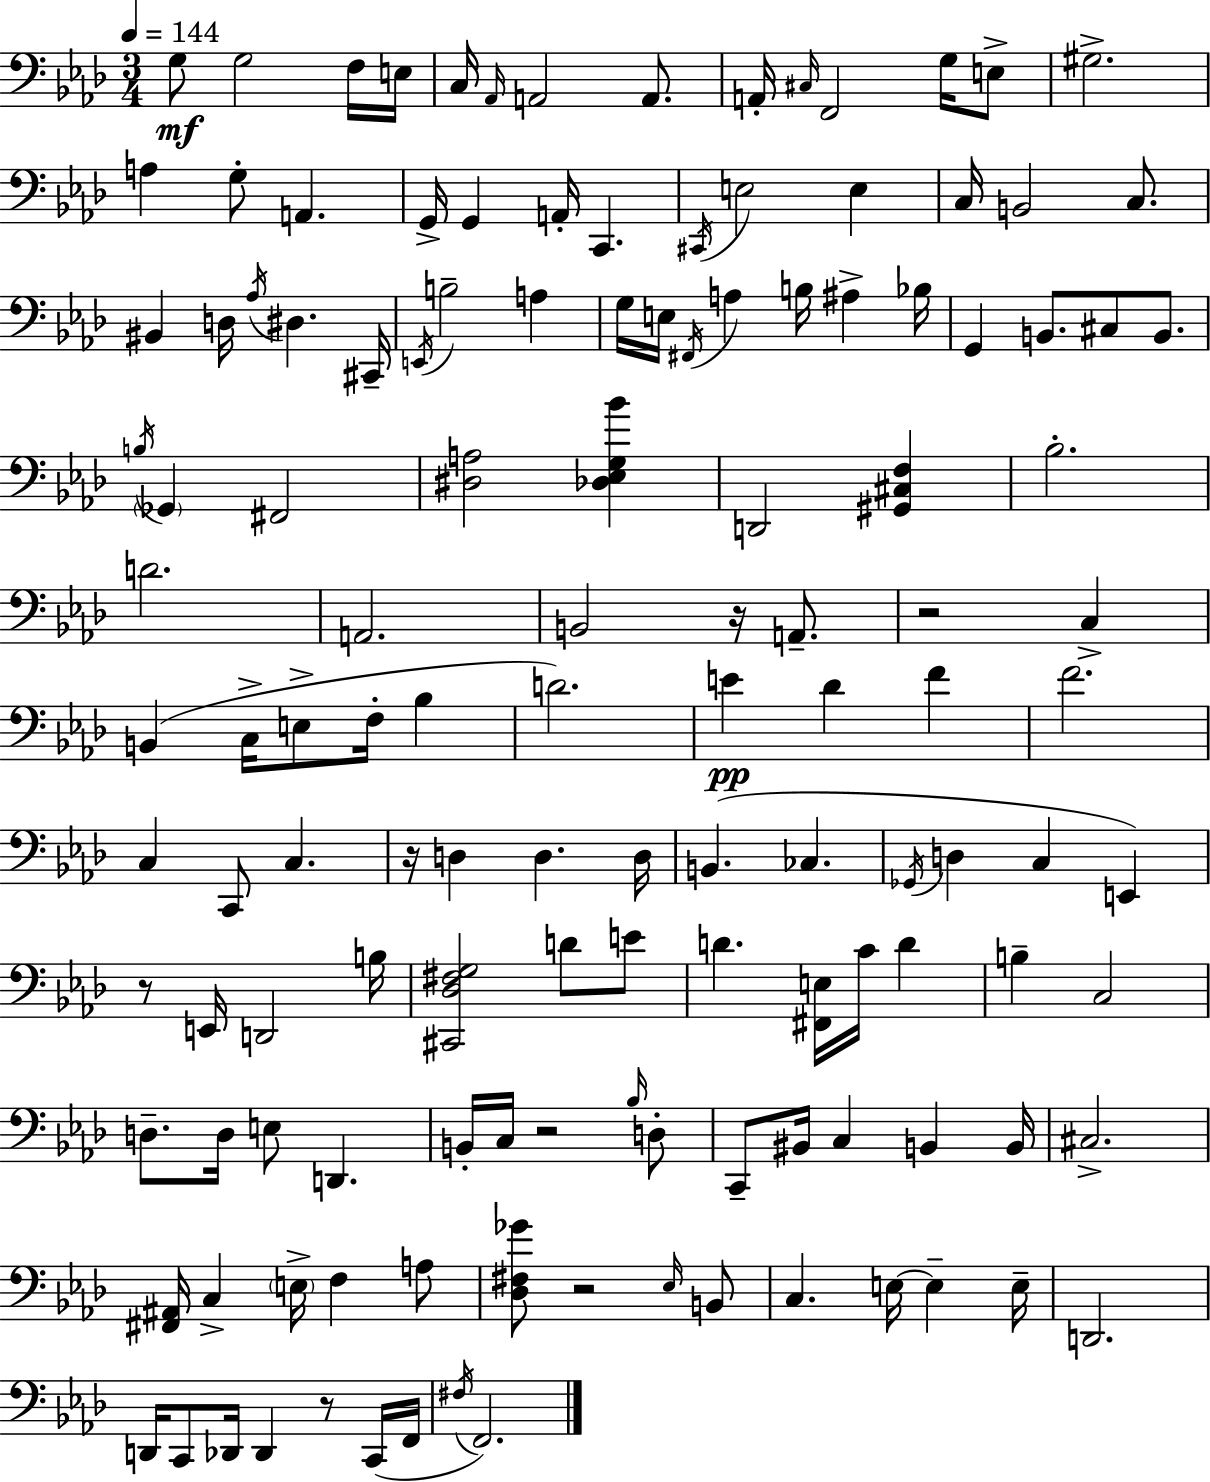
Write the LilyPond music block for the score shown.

{
  \clef bass
  \numericTimeSignature
  \time 3/4
  \key aes \major
  \tempo 4 = 144
  g8\mf g2 f16 e16 | c16 \grace { aes,16 } a,2 a,8. | a,16-. \grace { cis16 } f,2 g16 e8-> | gis2.-> | \break a4 g8-. a,4. | g,16-> g,4 a,16-. c,4. | \acciaccatura { cis,16 } e2 e4 | c16 b,2 c8. | \break bis,4 d16 \acciaccatura { aes16 } dis4. cis,16-- | \acciaccatura { e,16 } b2-- a4 | g16 e16 \acciaccatura { fis,16 } a4 b16 ais4-> bes16 | g,4 b,8. cis8 b,8. | \break \acciaccatura { b16 } \parenthesize ges,4 fis,2 | <dis a>2 <des ees g bes'>4 | d,2 <gis, cis f>4 | bes2.-. | \break d'2. | a,2. | b,2 r16 a,8.-- | r2 c4-> | \break b,4( c16-> e8-> f16-. bes4 | d'2.) | e'4\pp des'4 f'4 | f'2. | \break c4 c,8 c4. | r16 d4 d4. d16 | b,4.( ces4. | \acciaccatura { ges,16 } d4 c4 e,4) | \break r8 e,16 d,2 b16 | <cis, des fis g>2 d'8 e'8 | d'4. <fis, e>16 c'16 d'4 | b4-- c2 | \break d8.-- d16 e8 d,4. | b,16-. c16 r2 \grace { bes16 } d8-. | c,8-- bis,16 c4 b,4 b,16 | cis2.-> | \break <fis, ais,>16 c4-> \parenthesize e16-> f4 a8 | <des fis ges'>8 r2 \grace { ees16 } b,8 | c4. e16~ e4-- e16-- | d,2. | \break d,16 c,8 des,16 des,4 r8 c,16( f,16 | \acciaccatura { fis16 } f,2.) | \bar "|."
}